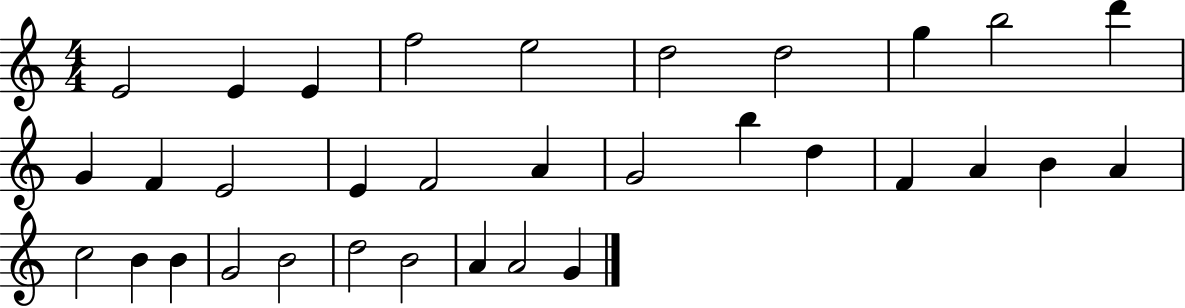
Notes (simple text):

E4/h E4/q E4/q F5/h E5/h D5/h D5/h G5/q B5/h D6/q G4/q F4/q E4/h E4/q F4/h A4/q G4/h B5/q D5/q F4/q A4/q B4/q A4/q C5/h B4/q B4/q G4/h B4/h D5/h B4/h A4/q A4/h G4/q